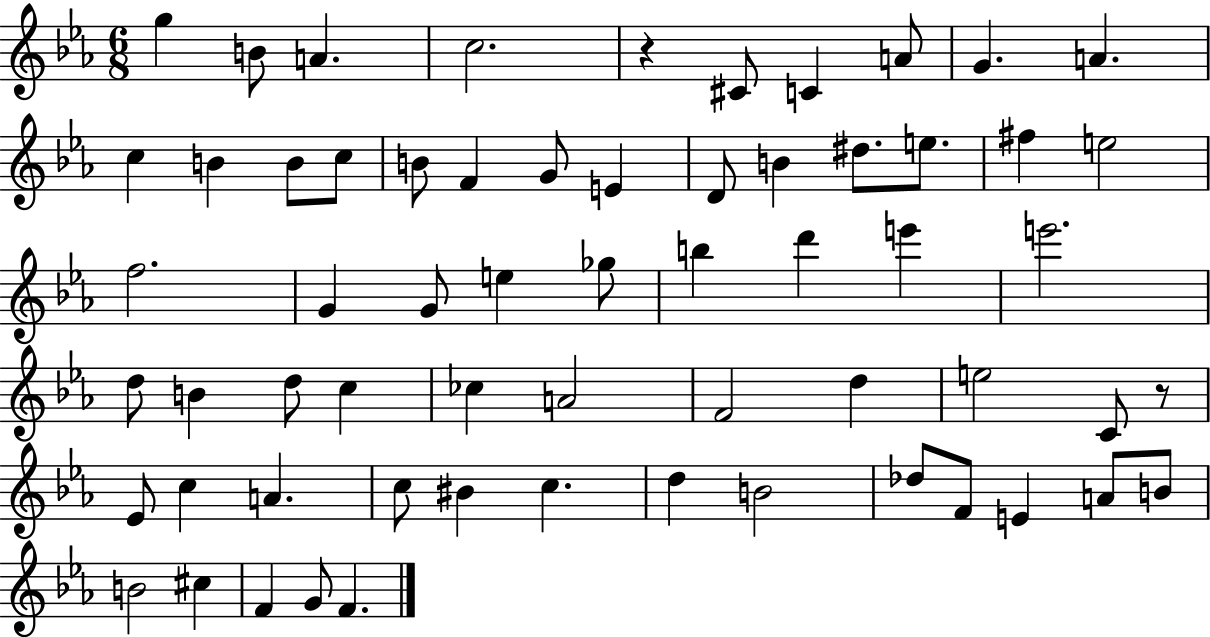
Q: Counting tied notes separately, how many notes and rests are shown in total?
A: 62